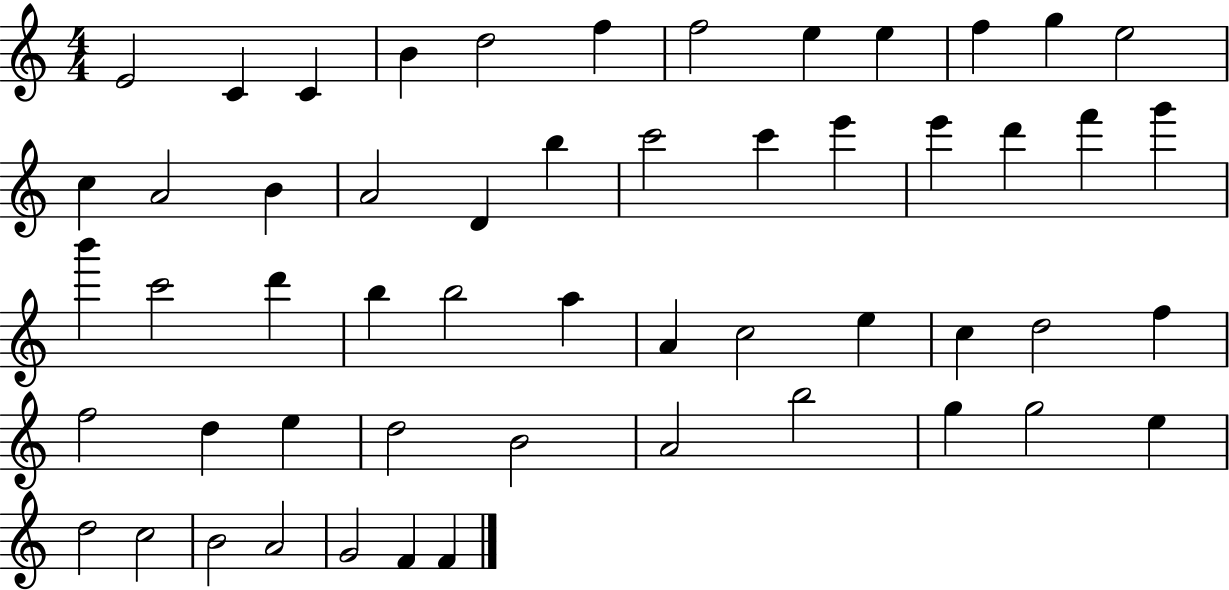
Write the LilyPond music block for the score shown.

{
  \clef treble
  \numericTimeSignature
  \time 4/4
  \key c \major
  e'2 c'4 c'4 | b'4 d''2 f''4 | f''2 e''4 e''4 | f''4 g''4 e''2 | \break c''4 a'2 b'4 | a'2 d'4 b''4 | c'''2 c'''4 e'''4 | e'''4 d'''4 f'''4 g'''4 | \break b'''4 c'''2 d'''4 | b''4 b''2 a''4 | a'4 c''2 e''4 | c''4 d''2 f''4 | \break f''2 d''4 e''4 | d''2 b'2 | a'2 b''2 | g''4 g''2 e''4 | \break d''2 c''2 | b'2 a'2 | g'2 f'4 f'4 | \bar "|."
}